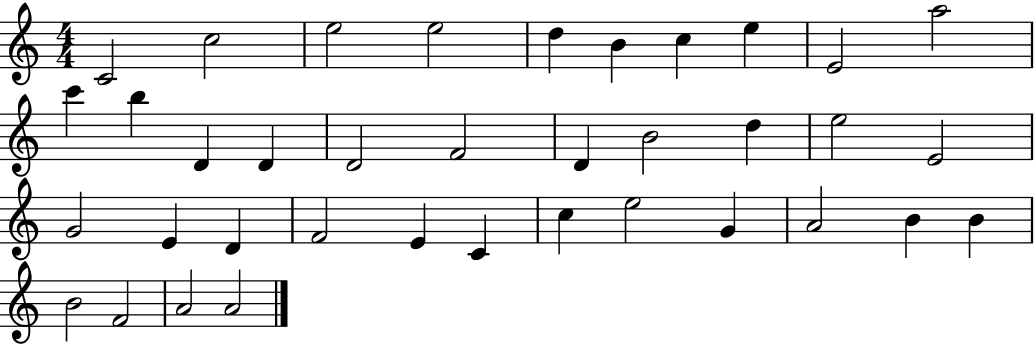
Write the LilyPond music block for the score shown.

{
  \clef treble
  \numericTimeSignature
  \time 4/4
  \key c \major
  c'2 c''2 | e''2 e''2 | d''4 b'4 c''4 e''4 | e'2 a''2 | \break c'''4 b''4 d'4 d'4 | d'2 f'2 | d'4 b'2 d''4 | e''2 e'2 | \break g'2 e'4 d'4 | f'2 e'4 c'4 | c''4 e''2 g'4 | a'2 b'4 b'4 | \break b'2 f'2 | a'2 a'2 | \bar "|."
}